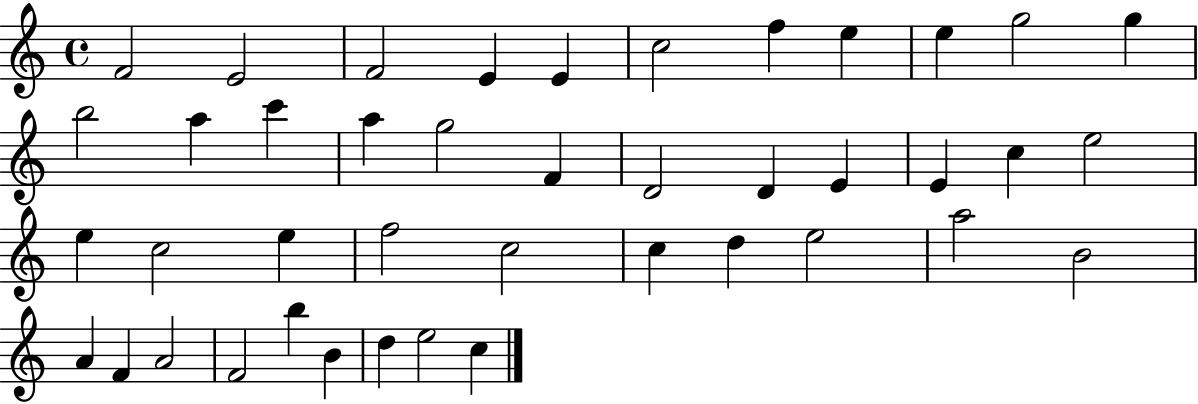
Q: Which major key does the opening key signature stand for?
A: C major